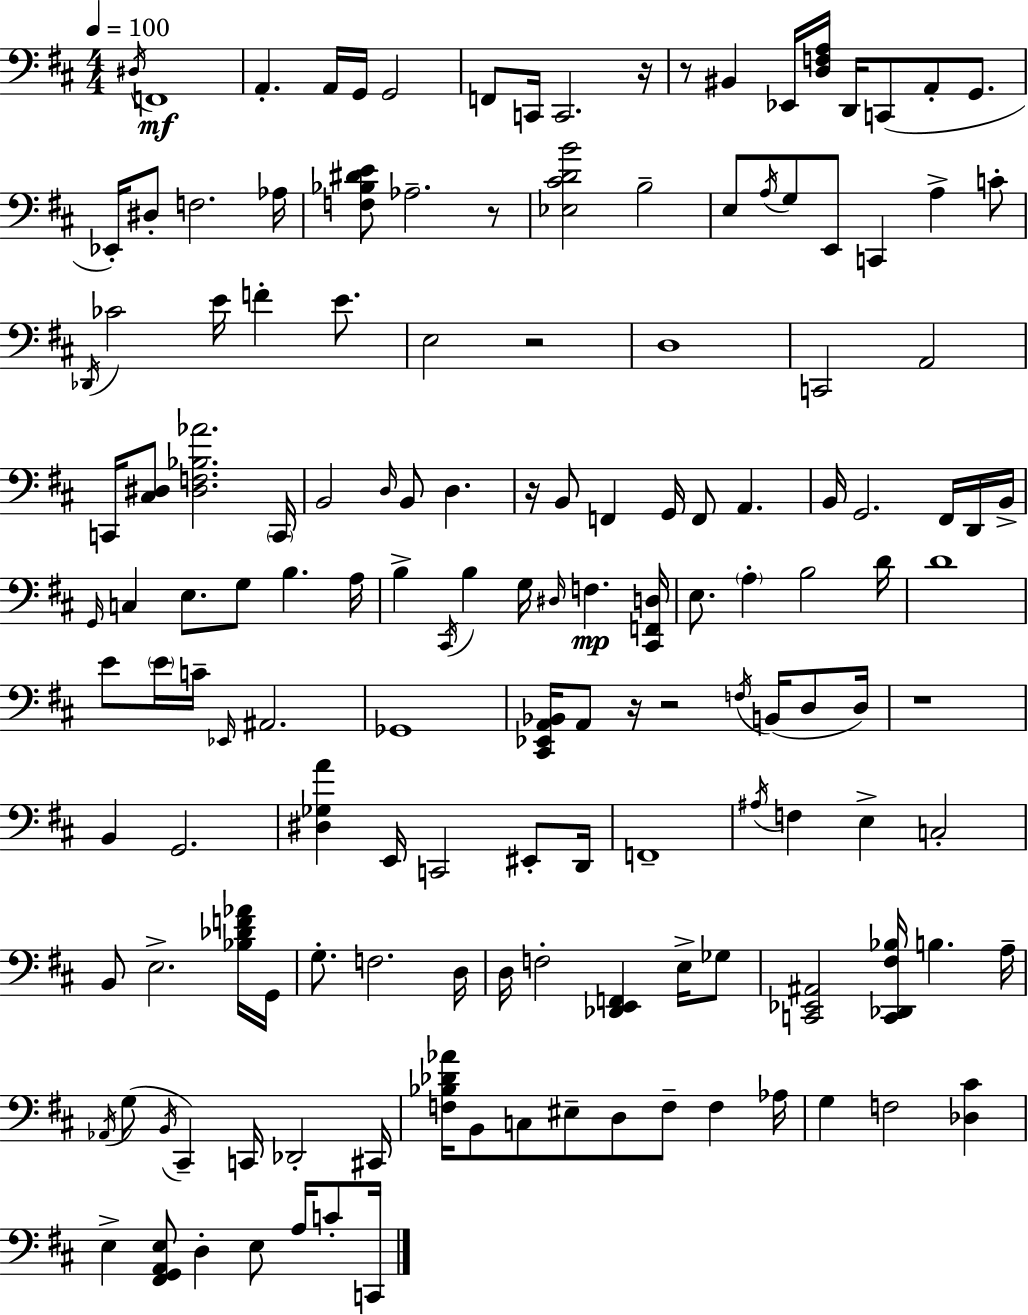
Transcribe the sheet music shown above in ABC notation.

X:1
T:
M:4/4
L:1/8
Q:1/4=100
K:D clef=bass
{/^D,/2} !mf!=F,,8 | .A,,3 A,,/2 G,,/2 G,,4 | =F,, =C,,/2 =C,,6 z/2 | z ^B,,2 _E,,/2 [D,=F,A,]/2 D,,/2 (=C,, .A,, G,,3/2 |
._E,,/2) .^D, =F,6 _A,/2 | [=F,_B,^DE] !tenuto!_A,6 z | [_E,CDB]4 !tenuto!B,4 | E, {/A,/2} G, E,, =C,,2 !accent!A,2 .=C |
{/_D,,/2} _C4 E/2 .=F2 E3/2 | E,4 z4 | D,8 | =C,,4 A,,4 |
=C,,/2 [^C,^D,] [^D,=F,_B,_A]6 =C,,/2 | B,,4 {D,/2} B,, D,3 | z/2 B,, =F,,2 G,,/2 =F,, A,,3 | B,,/2 G,,6 F,,/2 D,,/2 !accent!B,,/2 |
{G,,/2} =C,2 E,3/2 G, B,3 A,/2 | !accent!B,2 {/C,,/2} B,2 G,/2 {^D,/2} !mp!=F,3 [C,,=F,,=D,]/2 | E,3/2 .A,2 B,4 D/2 | D8 |
E E/2 !tenuto!=C/2 {_E,,/2} ^A,,6 | _G,,8 | [C,,_E,,A,,_B,,]/2 A,, z/2 z4 {/=F,/2} (=B,,/2 D, D,/2) | z8 |
B,,2 G,,6 | [^D,_G,A]2 E,,/2 =C,,4 .^E,, =D,,/2 | !tenuto!=F,,8 | {/^A,/2} =F,2 !accent!E,2 .=C,4 |
B,, !accent!E,6 [_B,_D=F_A]/2 G,,/2 | .G,3/2 =F,6 D,/2 | D,/2 .=F,4 [_D,,E,,=F,,]2 !accent!E,/2 _G, | [=C,,_E,,^A,,]4 [=C,,_D,,F,_B,]/2 =B,3 !tenuto!=A,/2 |
{/_A,,/2} (G, {/B,,/2} !tenuto!C,,2) =C,,/2 ._D,,4 ^C,,/2 | [=F,_B,_D_A]/2 =B,, =C, !tenuto!^E, =D, !tenuto!=F, =F,2 _A,/2 | G,2 =F,4 [_D,C]2 | !accent!E,2 [F,,G,,A,,E,] .D,2 E, A,/2 .=C =C,,/2 |]